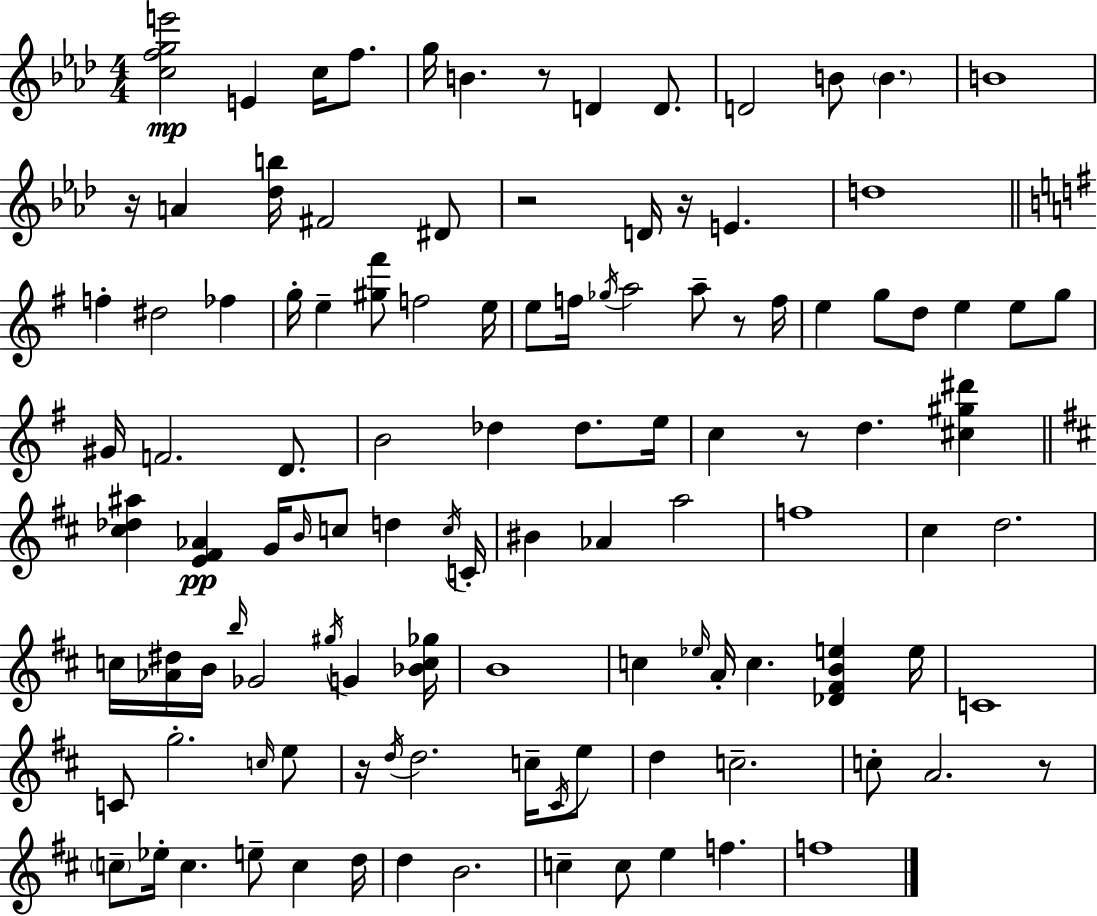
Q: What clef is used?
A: treble